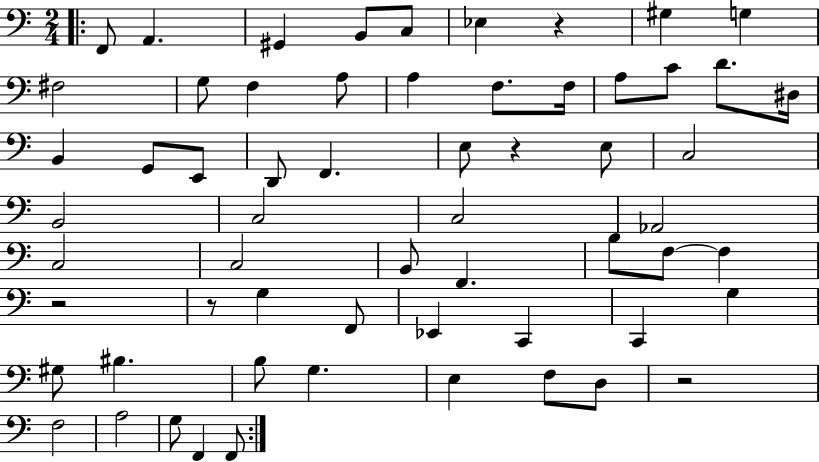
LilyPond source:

{
  \clef bass
  \numericTimeSignature
  \time 2/4
  \key c \major
  \repeat volta 2 { \bar ".|:" f,8 a,4. | gis,4 b,8 c8 | ees4 r4 | gis4 g4 | \break fis2 | g8 f4 a8 | a4 f8. f16 | a8 c'8 d'8. dis16 | \break b,4 g,8 e,8 | d,8 f,4. | e8 r4 e8 | c2 | \break b,2 | c2 | c2 | aes,2 | \break c2 | c2 | b,8 f,4. | b8 f8~ f4 | \break r2 | r8 g4 f,8 | ees,4 c,4 | c,4 g4 | \break gis8 bis4. | b8 g4. | e4 f8 d8 | r2 | \break f2 | a2 | g8 f,4 f,8 | }
}